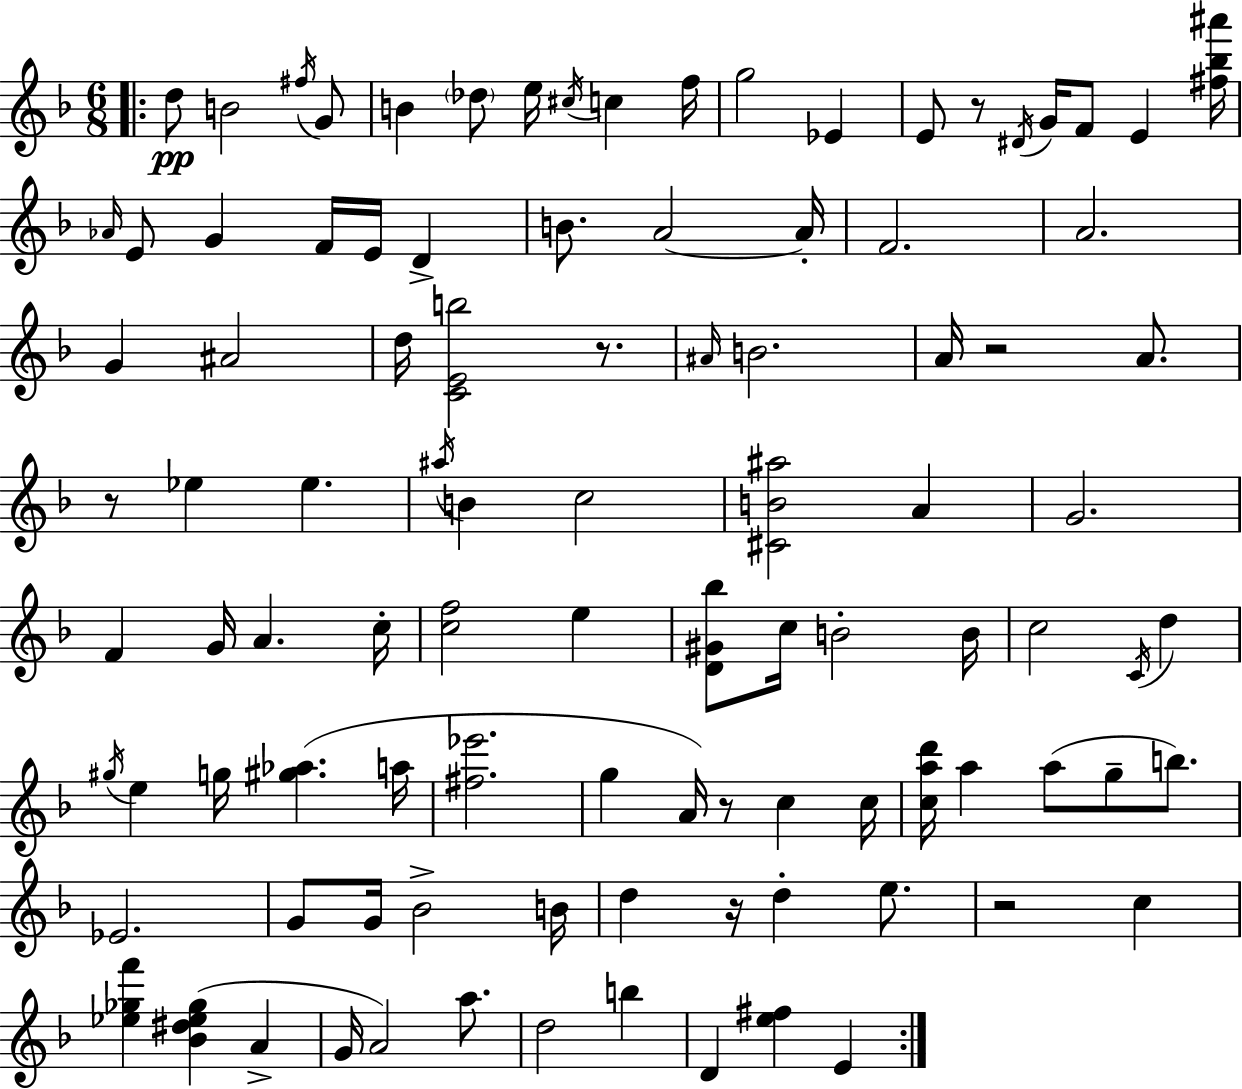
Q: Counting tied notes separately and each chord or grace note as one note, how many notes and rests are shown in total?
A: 100